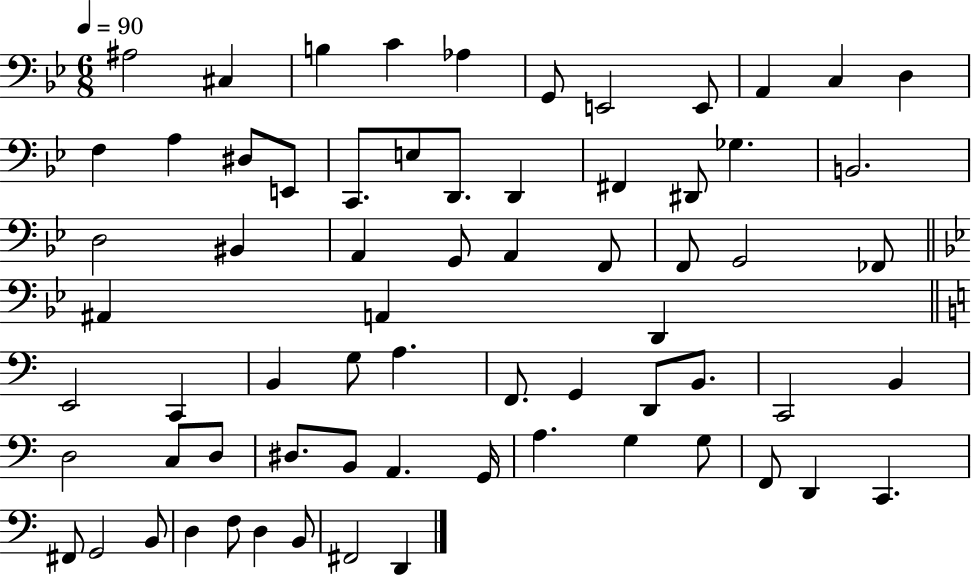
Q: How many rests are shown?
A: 0